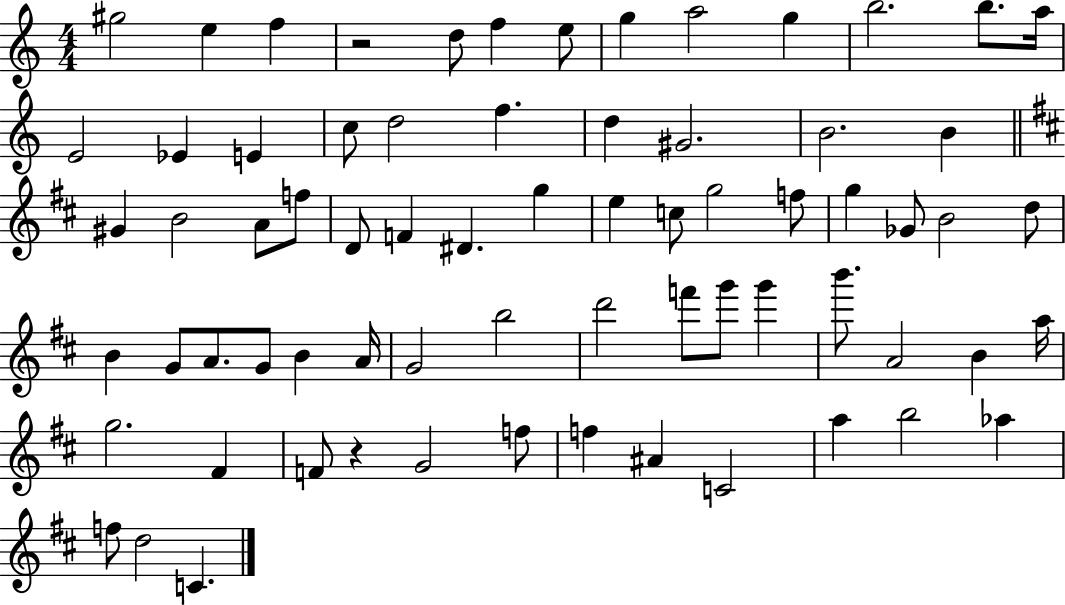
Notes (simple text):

G#5/h E5/q F5/q R/h D5/e F5/q E5/e G5/q A5/h G5/q B5/h. B5/e. A5/s E4/h Eb4/q E4/q C5/e D5/h F5/q. D5/q G#4/h. B4/h. B4/q G#4/q B4/h A4/e F5/e D4/e F4/q D#4/q. G5/q E5/q C5/e G5/h F5/e G5/q Gb4/e B4/h D5/e B4/q G4/e A4/e. G4/e B4/q A4/s G4/h B5/h D6/h F6/e G6/e G6/q B6/e. A4/h B4/q A5/s G5/h. F#4/q F4/e R/q G4/h F5/e F5/q A#4/q C4/h A5/q B5/h Ab5/q F5/e D5/h C4/q.